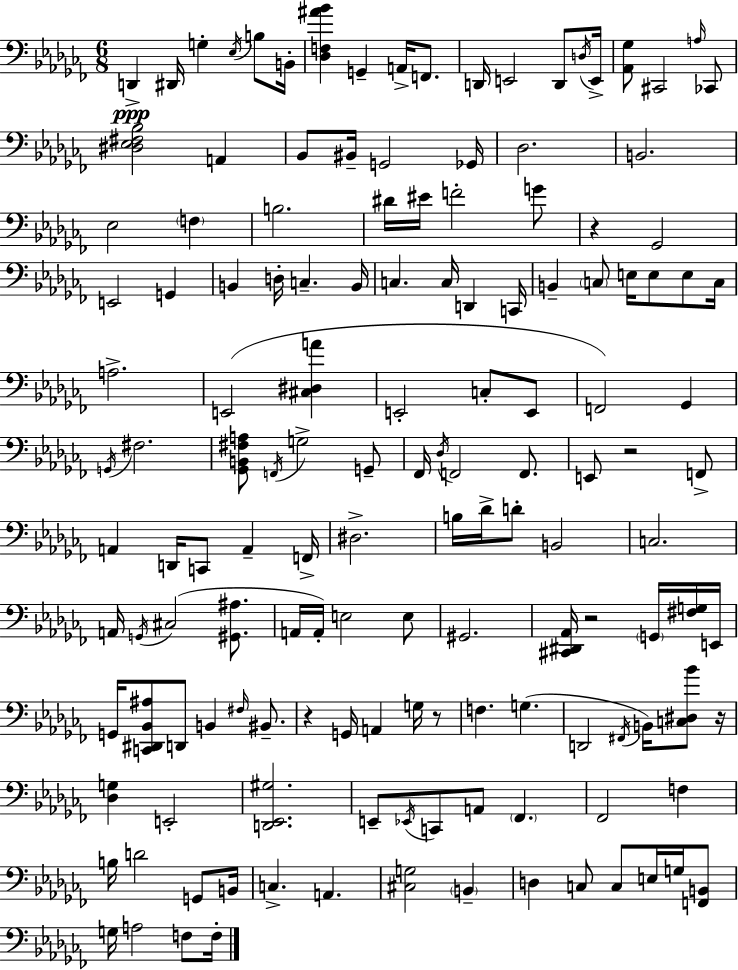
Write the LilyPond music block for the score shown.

{
  \clef bass
  \numericTimeSignature
  \time 6/8
  \key aes \minor
  d,4->\ppp dis,16 g4-. \acciaccatura { ees16 } b8 b,16-. | <des f ais' bes'>4 g,4-- a,16-> f,8. | d,16 e,2 d,8 \acciaccatura { d16 } e,16-> | <aes, ges>8 cis,2 \grace { a16 } ces,8 | \break <dis ees fis bes>2 a,4 | bes,8 bis,16-- g,2 ges,16 | des2. | b,2. | \break ees2 \parenthesize f4 | b2. | dis'16 eis'16 f'2-. g'8 | r4 ges,2 | \break e,2 g,4 | b,4 d16-. c4.-- b,16 | c4. c16 d,4 c,16 | b,4-- \parenthesize c8 e16 e8 e8 c16 | \break a2.-> | e,2( <cis dis a'>4 | e,2-. c8-. e,8 | f,2) ges,4 | \break \acciaccatura { g,16 } fis2. | <ges, b, fis a>8 \acciaccatura { f,16 } g2-> g,8-- | fes,16 \acciaccatura { des16 } f,2 f,8. | e,8 r2 f,8-> | \break a,4 d,16 c,8 a,4-- f,16-> | dis2.-> | b16 des'16-> d'8-. b,2 | c2. | \break a,16 \acciaccatura { g,16 } cis2( <gis, ais>8. | a,16 a,16-.) e2 e8 | gis,2. | <cis, dis, aes,>16 r2 \parenthesize g,16 <fis g>16 e,16 | \break g,16 <c, dis, bes, ais>8 d,8 b,4 \grace { fis16 } bis,8.-- | r4 g,16 a,4 g16 r8 | f4. g4.( | d,2 \acciaccatura { fis,16 } b,16) <c dis bes'>8 r16 | \break <des g>4 e,2-. | <d, ees, gis>2. | e,8-- \acciaccatura { ees,16 } c,8 a,8 \parenthesize fes,4. | fes,2 f4 | \break b16 d'2 g,8 b,16 | c4.-> a,4. | <cis g>2 \parenthesize b,4-- | d4 c8 c8 e16 g16 <f, b,>8 | \break g16 a2 f8 f16-. | \bar "|."
}